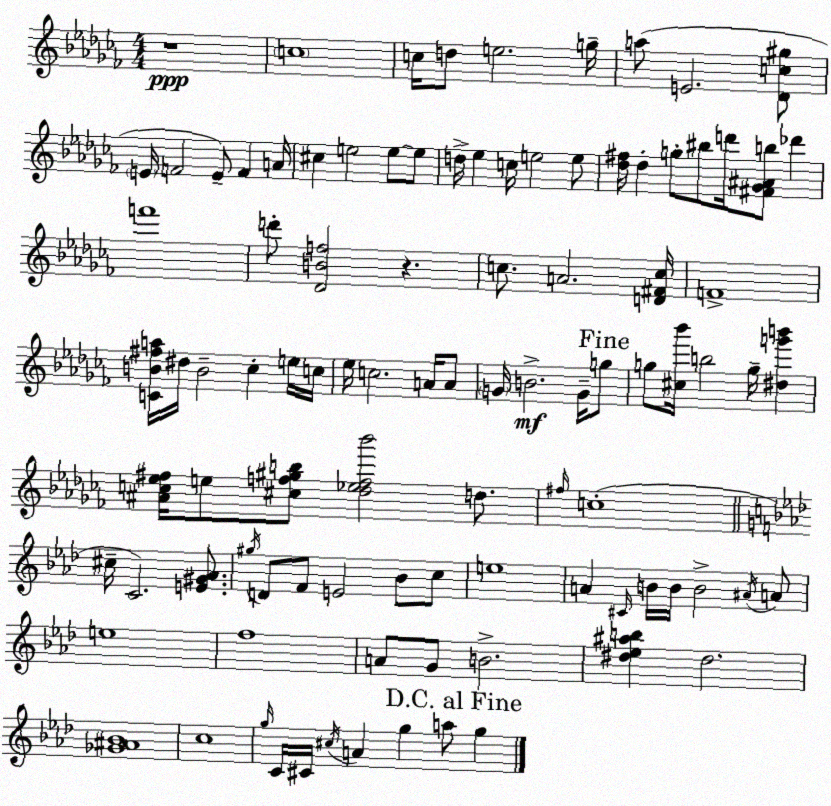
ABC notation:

X:1
T:
M:4/4
L:1/8
K:Abm
!ppp!z8 | =c8 | =c/2 =d =e6 !tenuto!=g/2 | (=a =E6 [D=c^g] |
=E/2 =F4 !tenuto!=E) =F2 =A/2 | ^c2 =e4 =e- =e | !accent!=d/2 e2 =c/2 =e4 =e | [d^f]/2 .d2 .=g ^b =d'/2 [^F_G^A=b] _d'2 |
=f'8 | .=d' [_D=B=f]4 z3 | =c3/2 =A6 [=D^F=c]/2 | !accent!=F8 |
[=C=B^f=a]/2 ^d/2 !tenuto!=B4 ._c2 =e/2 =c/2 | e/2 =c6 =A/2 =A | =G/2 !mf!!accent!=B6 !tenuto!=G/2 =g "^Fine"| =g [^cb']/2 =b4 !tenuto!=g/2 [^d=g'=b']2 |
[^A=ce^f]/2 =e [^c=f^g=b] [d_e=f_b']4 =d3/2 | {^f/2} (.=c8 ||
K:Ab
!tenuto!^c/2 =C6) [=E^GA]3/2 | {/^g/2} =D F =E4 B c | =e8 | =A2 {^C/2} =B/2 =B/2 !accent!=B4 {/^A/2} =A |
=e8 | f8 | =A G !accent!=B6 | [^de^a=b]2 ^d6 |
[_G^AB]8 | c8 | {g/2} C/2 ^C/2 {/^c/2} =A2 g2 =a g2 "^D.C. al Fine"|]